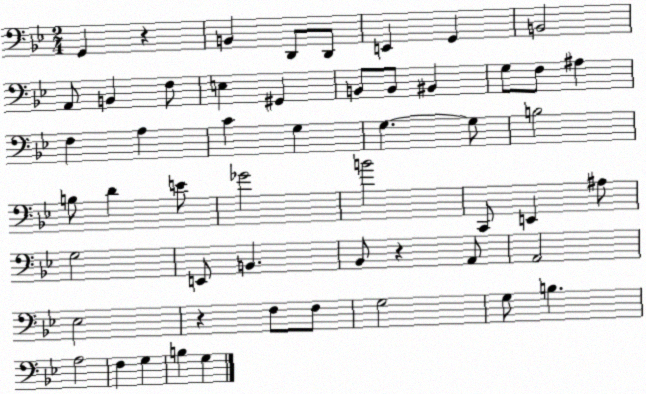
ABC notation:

X:1
T:
M:2/4
L:1/8
K:Bb clef=bass
G,,2 z2 | =B,,2 D,, D,, | =E,,2 G,,2 | =B,,4 |
A,, =B,,2 F, | =E,2 ^G,,2 | =B,, =B,, ^B,,2 | G, F, ^A,2 |
F,2 A,2 | C2 G,2 | G,3- G, | =B,4 |
=B, D2 =E | _G4 | =B4 | C,, =E,,2 ^A, |
G,4 | =E,, =B,,3 | B,, z2 A,, | A,,4 |
E,4 | z2 F, F, | G,4 | G, =B,3 |
A,4 | F,2 G,2 | =B,2 G,2 |]